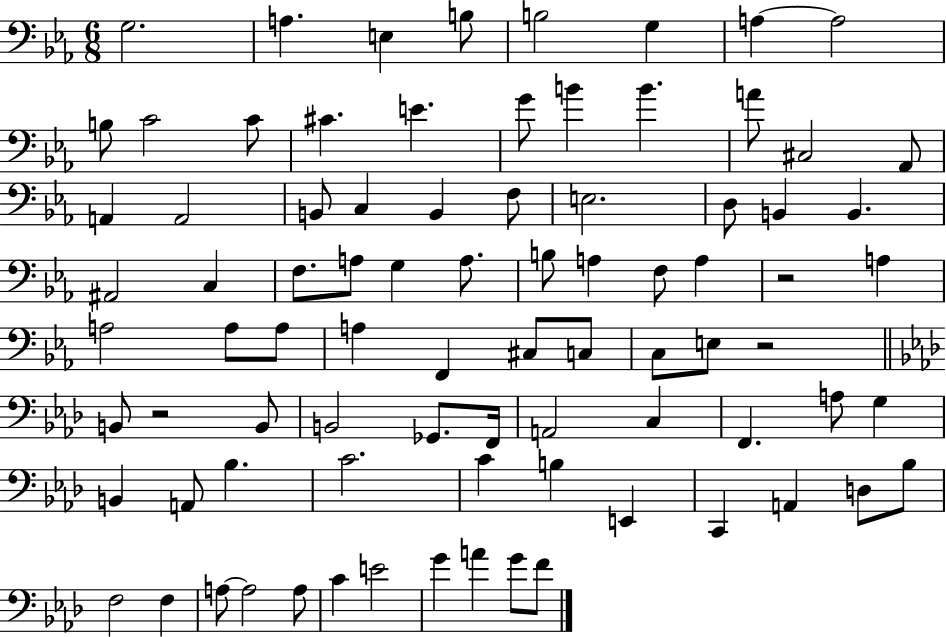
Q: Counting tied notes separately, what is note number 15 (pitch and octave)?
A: B4